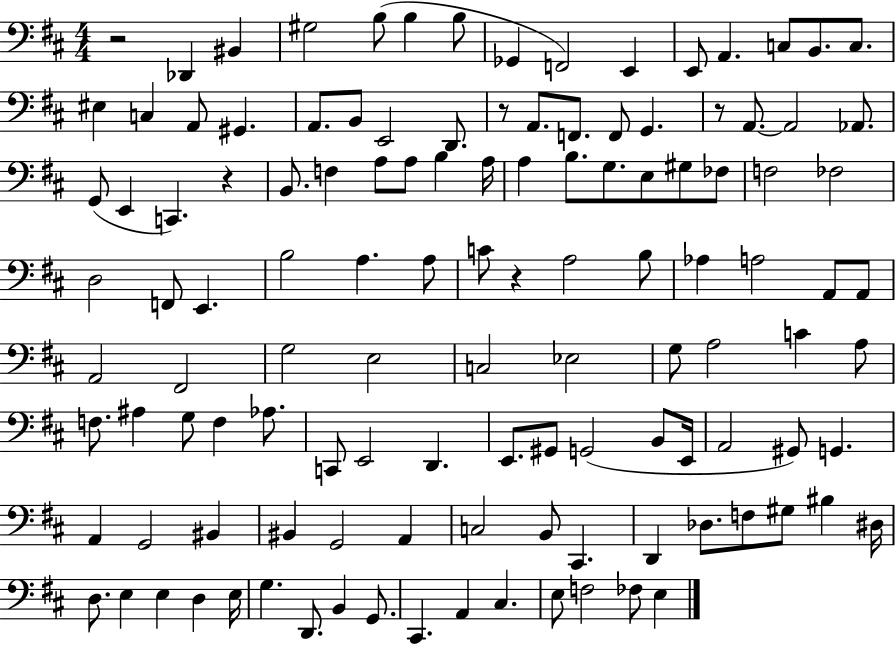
R/h Db2/q B#2/q G#3/h B3/e B3/q B3/e Gb2/q F2/h E2/q E2/e A2/q. C3/e B2/e. C3/e. E#3/q C3/q A2/e G#2/q. A2/e. B2/e E2/h D2/e. R/e A2/e. F2/e. F2/e G2/q. R/e A2/e. A2/h Ab2/e. G2/e E2/q C2/q. R/q B2/e. F3/q A3/e A3/e B3/q A3/s A3/q B3/e. G3/e. E3/e G#3/e Fb3/e F3/h Fb3/h D3/h F2/e E2/q. B3/h A3/q. A3/e C4/e R/q A3/h B3/e Ab3/q A3/h A2/e A2/e A2/h F#2/h G3/h E3/h C3/h Eb3/h G3/e A3/h C4/q A3/e F3/e. A#3/q G3/e F3/q Ab3/e. C2/e E2/h D2/q. E2/e. G#2/e G2/h B2/e E2/s A2/h G#2/e G2/q. A2/q G2/h B#2/q B#2/q G2/h A2/q C3/h B2/e C#2/q. D2/q Db3/e. F3/e G#3/e B#3/q D#3/s D3/e. E3/q E3/q D3/q E3/s G3/q. D2/e. B2/q G2/e. C#2/q. A2/q C#3/q. E3/e F3/h Fb3/e E3/q